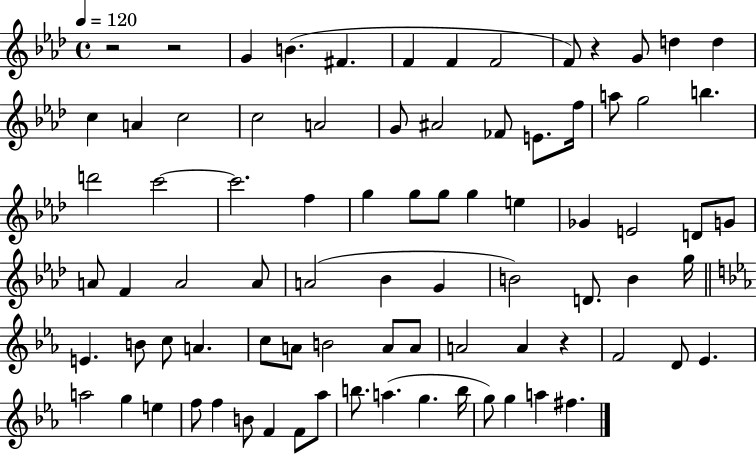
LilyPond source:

{
  \clef treble
  \time 4/4
  \defaultTimeSignature
  \key aes \major
  \tempo 4 = 120
  r2 r2 | g'4 b'4.( fis'4. | f'4 f'4 f'2 | f'8) r4 g'8 d''4 d''4 | \break c''4 a'4 c''2 | c''2 a'2 | g'8 ais'2 fes'8 e'8. f''16 | a''8 g''2 b''4. | \break d'''2 c'''2~ | c'''2. f''4 | g''4 g''8 g''8 g''4 e''4 | ges'4 e'2 d'8 g'8 | \break a'8 f'4 a'2 a'8 | a'2( bes'4 g'4 | b'2) d'8. b'4 g''16 | \bar "||" \break \key ees \major e'4. b'8 c''8 a'4. | c''8 a'8 b'2 a'8 a'8 | a'2 a'4 r4 | f'2 d'8 ees'4. | \break a''2 g''4 e''4 | f''8 f''4 b'8 f'4 f'8 aes''8 | b''8. a''4.( g''4. b''16 | g''8) g''4 a''4 fis''4. | \break \bar "|."
}